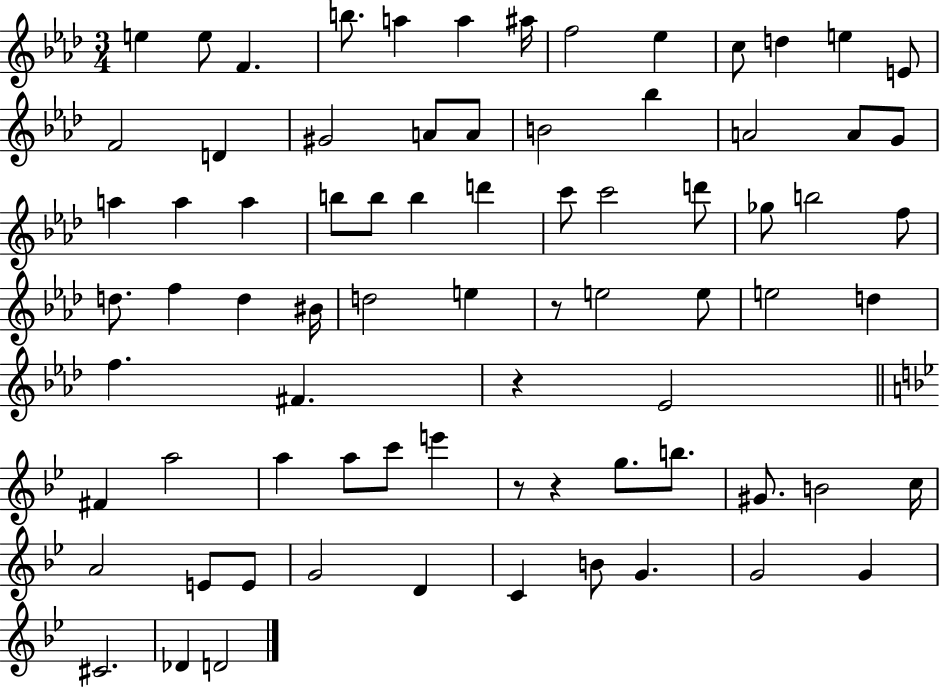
{
  \clef treble
  \numericTimeSignature
  \time 3/4
  \key aes \major
  e''4 e''8 f'4. | b''8. a''4 a''4 ais''16 | f''2 ees''4 | c''8 d''4 e''4 e'8 | \break f'2 d'4 | gis'2 a'8 a'8 | b'2 bes''4 | a'2 a'8 g'8 | \break a''4 a''4 a''4 | b''8 b''8 b''4 d'''4 | c'''8 c'''2 d'''8 | ges''8 b''2 f''8 | \break d''8. f''4 d''4 bis'16 | d''2 e''4 | r8 e''2 e''8 | e''2 d''4 | \break f''4. fis'4. | r4 ees'2 | \bar "||" \break \key bes \major fis'4 a''2 | a''4 a''8 c'''8 e'''4 | r8 r4 g''8. b''8. | gis'8. b'2 c''16 | \break a'2 e'8 e'8 | g'2 d'4 | c'4 b'8 g'4. | g'2 g'4 | \break cis'2. | des'4 d'2 | \bar "|."
}